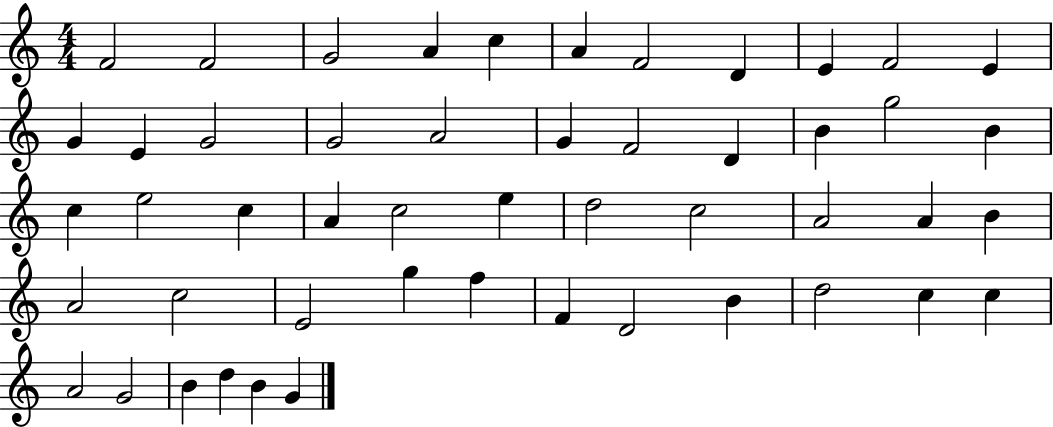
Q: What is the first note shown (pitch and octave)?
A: F4